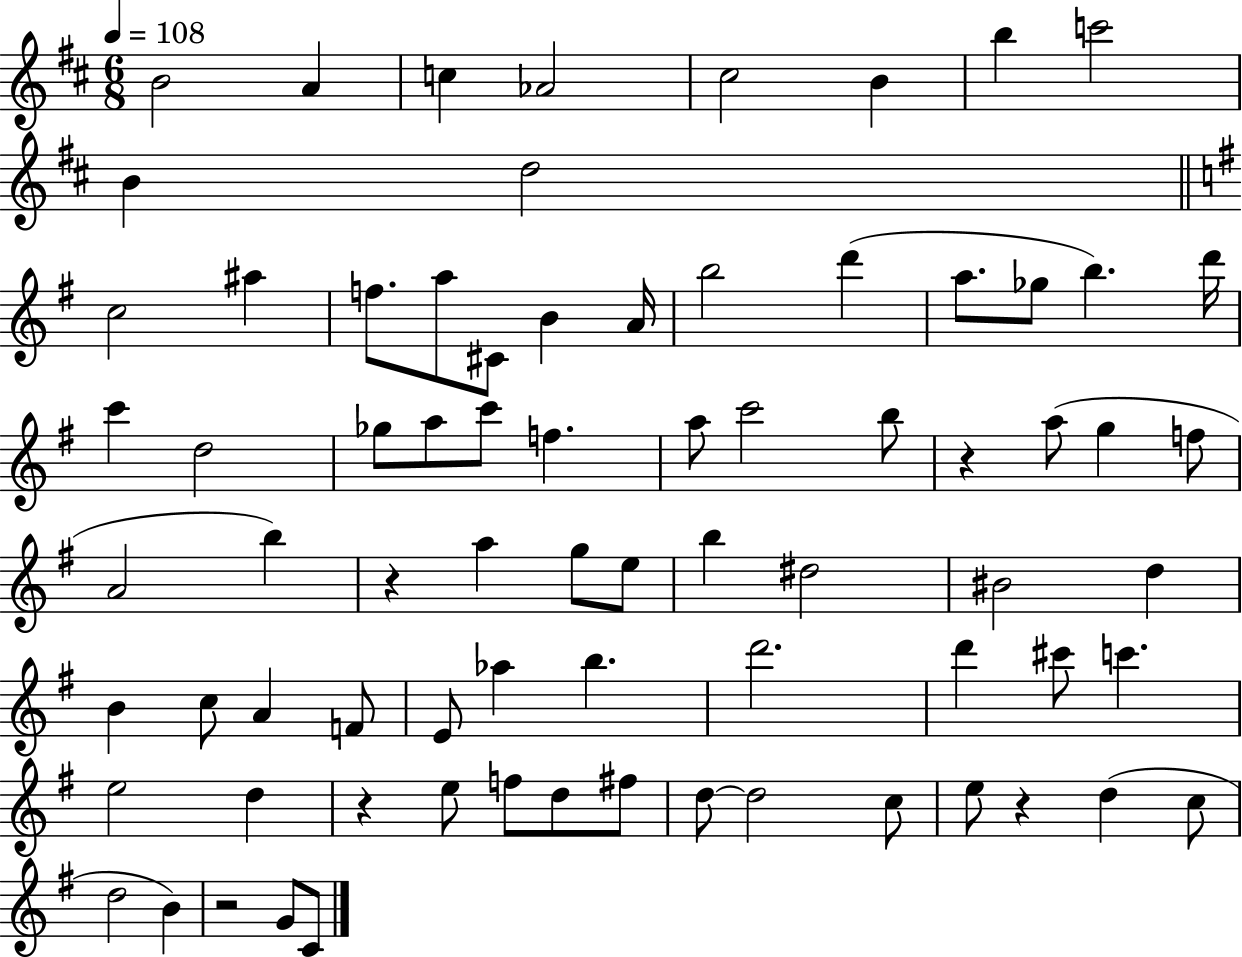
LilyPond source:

{
  \clef treble
  \numericTimeSignature
  \time 6/8
  \key d \major
  \tempo 4 = 108
  b'2 a'4 | c''4 aes'2 | cis''2 b'4 | b''4 c'''2 | \break b'4 d''2 | \bar "||" \break \key g \major c''2 ais''4 | f''8. a''8 cis'8 b'4 a'16 | b''2 d'''4( | a''8. ges''8 b''4.) d'''16 | \break c'''4 d''2 | ges''8 a''8 c'''8 f''4. | a''8 c'''2 b''8 | r4 a''8( g''4 f''8 | \break a'2 b''4) | r4 a''4 g''8 e''8 | b''4 dis''2 | bis'2 d''4 | \break b'4 c''8 a'4 f'8 | e'8 aes''4 b''4. | d'''2. | d'''4 cis'''8 c'''4. | \break e''2 d''4 | r4 e''8 f''8 d''8 fis''8 | d''8~ d''2 c''8 | e''8 r4 d''4( c''8 | \break d''2 b'4) | r2 g'8 c'8 | \bar "|."
}